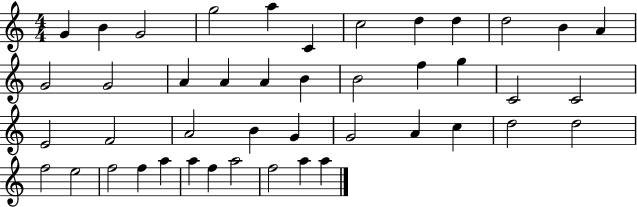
{
  \clef treble
  \numericTimeSignature
  \time 4/4
  \key c \major
  g'4 b'4 g'2 | g''2 a''4 c'4 | c''2 d''4 d''4 | d''2 b'4 a'4 | \break g'2 g'2 | a'4 a'4 a'4 b'4 | b'2 f''4 g''4 | c'2 c'2 | \break e'2 f'2 | a'2 b'4 g'4 | g'2 a'4 c''4 | d''2 d''2 | \break f''2 e''2 | f''2 f''4 a''4 | a''4 f''4 a''2 | f''2 a''4 a''4 | \break \bar "|."
}